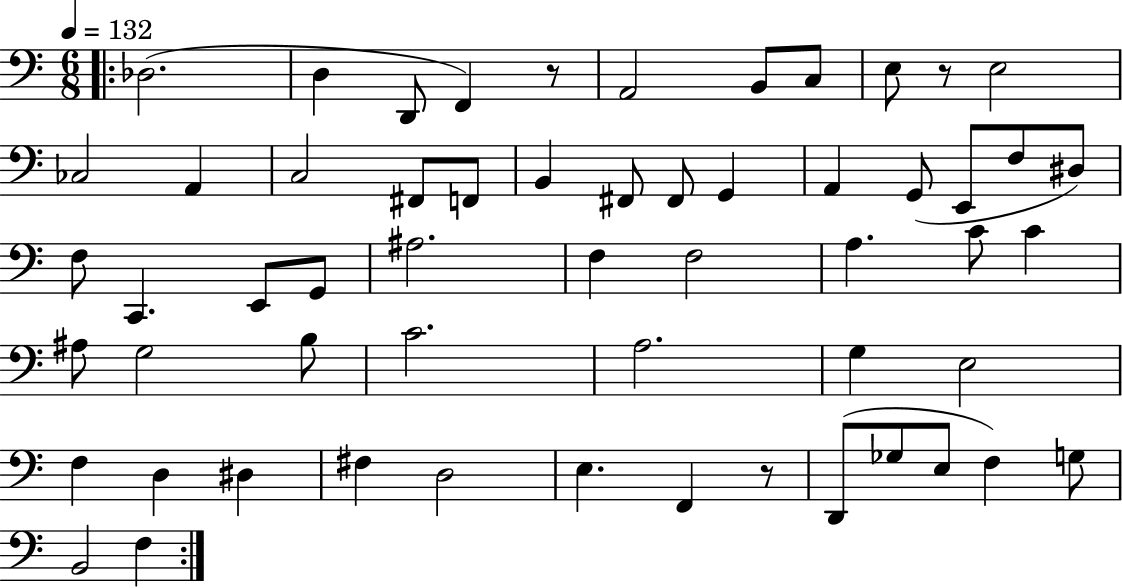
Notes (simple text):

Db3/h. D3/q D2/e F2/q R/e A2/h B2/e C3/e E3/e R/e E3/h Cb3/h A2/q C3/h F#2/e F2/e B2/q F#2/e F#2/e G2/q A2/q G2/e E2/e F3/e D#3/e F3/e C2/q. E2/e G2/e A#3/h. F3/q F3/h A3/q. C4/e C4/q A#3/e G3/h B3/e C4/h. A3/h. G3/q E3/h F3/q D3/q D#3/q F#3/q D3/h E3/q. F2/q R/e D2/e Gb3/e E3/e F3/q G3/e B2/h F3/q